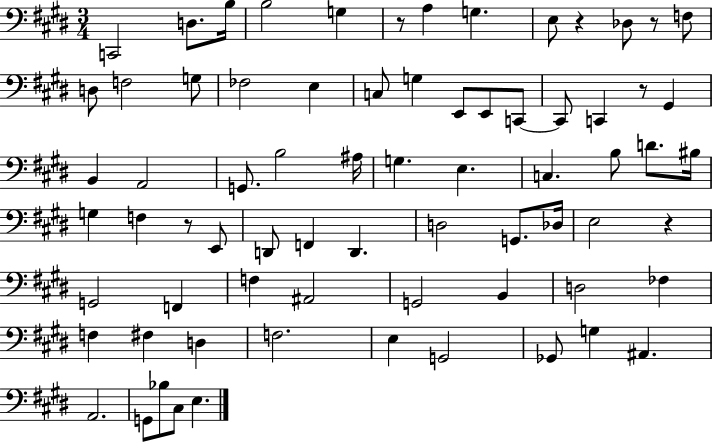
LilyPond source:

{
  \clef bass
  \numericTimeSignature
  \time 3/4
  \key e \major
  c,2 d8. b16 | b2 g4 | r8 a4 g4. | e8 r4 des8 r8 f8 | \break d8 f2 g8 | fes2 e4 | c8 g4 e,8 e,8 c,8~ | c,8 c,4 r8 gis,4 | \break b,4 a,2 | g,8. b2 ais16 | g4. e4. | c4. b8 d'8. bis16 | \break g4 f4 r8 e,8 | d,8 f,4 d,4. | d2 g,8. des16 | e2 r4 | \break g,2 f,4 | f4 ais,2 | g,2 b,4 | d2 fes4 | \break f4 fis4 d4 | f2. | e4 g,2 | ges,8 g4 ais,4. | \break a,2. | g,8 bes8 cis8 e4. | \bar "|."
}